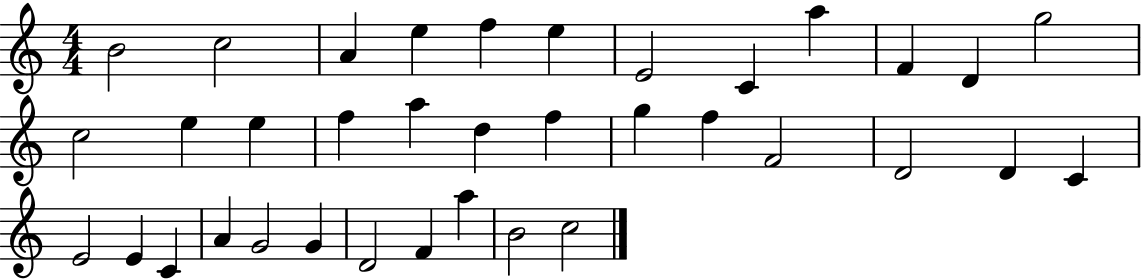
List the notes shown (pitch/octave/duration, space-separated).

B4/h C5/h A4/q E5/q F5/q E5/q E4/h C4/q A5/q F4/q D4/q G5/h C5/h E5/q E5/q F5/q A5/q D5/q F5/q G5/q F5/q F4/h D4/h D4/q C4/q E4/h E4/q C4/q A4/q G4/h G4/q D4/h F4/q A5/q B4/h C5/h